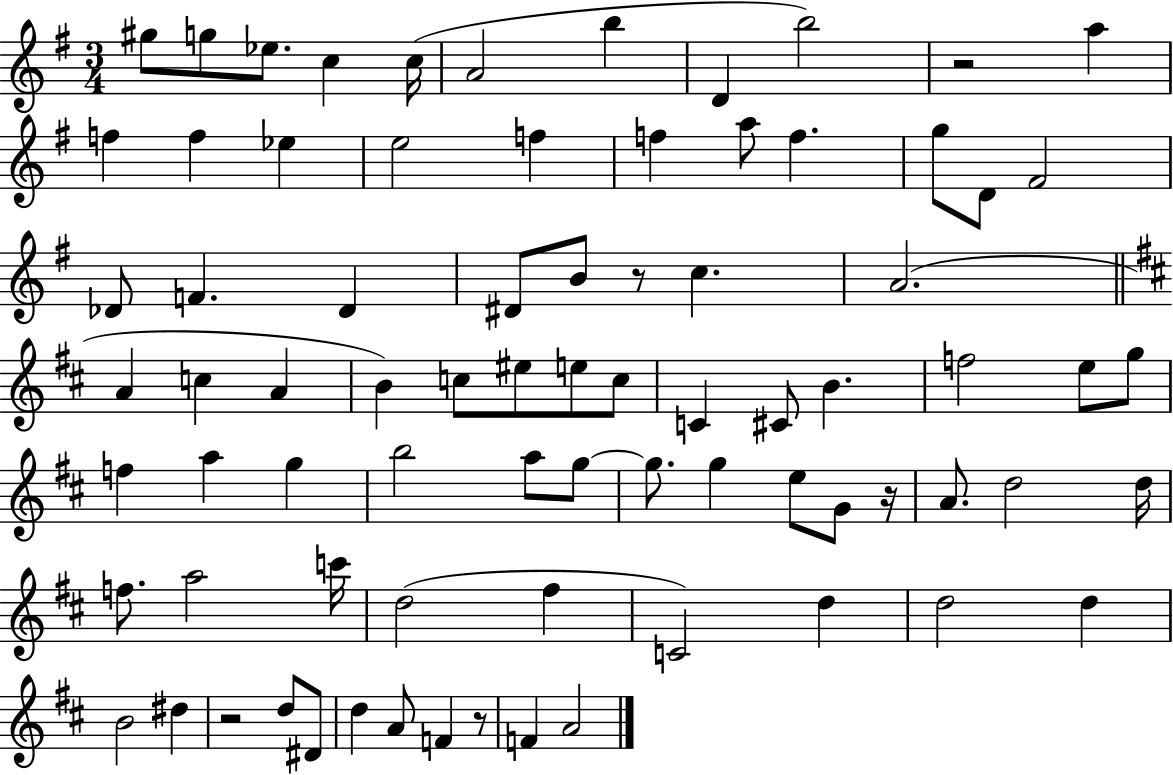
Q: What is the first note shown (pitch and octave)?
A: G#5